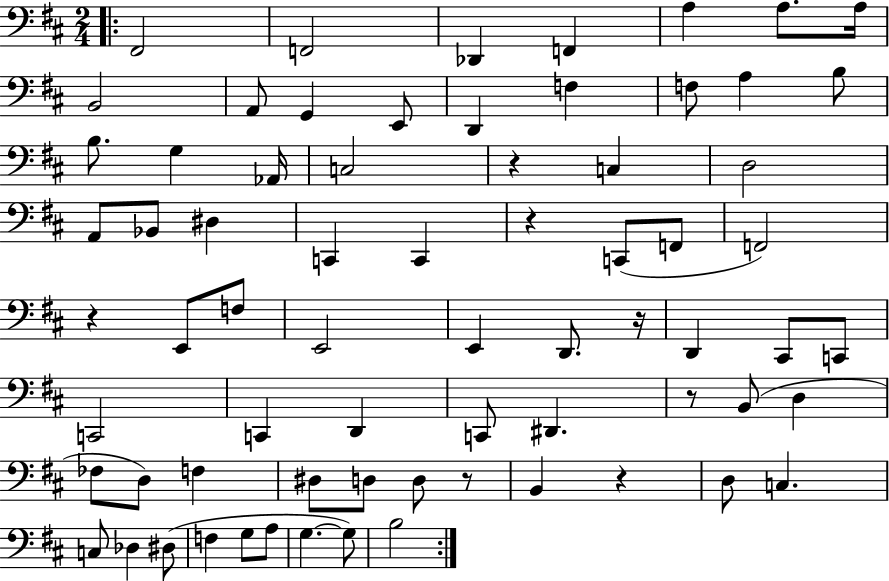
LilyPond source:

{
  \clef bass
  \numericTimeSignature
  \time 2/4
  \key d \major
  \repeat volta 2 { \bar ".|:" fis,2 | f,2 | des,4 f,4 | a4 a8. a16 | \break b,2 | a,8 g,4 e,8 | d,4 f4 | f8 a4 b8 | \break b8. g4 aes,16 | c2 | r4 c4 | d2 | \break a,8 bes,8 dis4 | c,4 c,4 | r4 c,8( f,8 | f,2) | \break r4 e,8 f8 | e,2 | e,4 d,8. r16 | d,4 cis,8 c,8 | \break c,2 | c,4 d,4 | c,8 dis,4. | r8 b,8( d4 | \break fes8 d8) f4 | dis8 d8 d8 r8 | b,4 r4 | d8 c4. | \break c8 des4 dis8( | f4 g8 a8 | g4.~ g8) | b2 | \break }
}